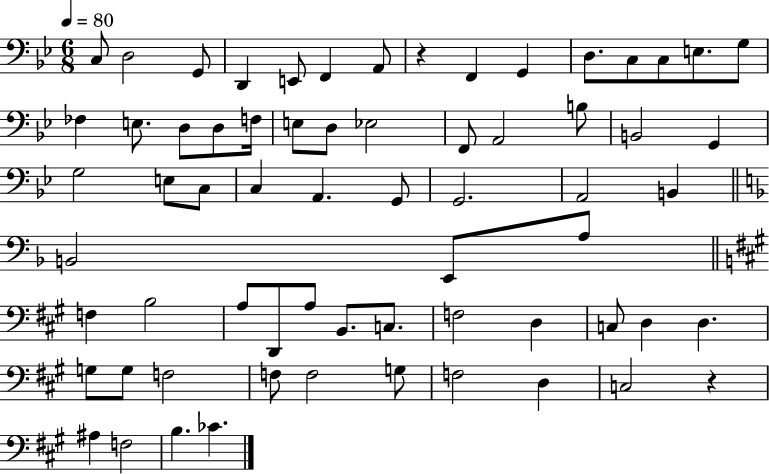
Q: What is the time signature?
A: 6/8